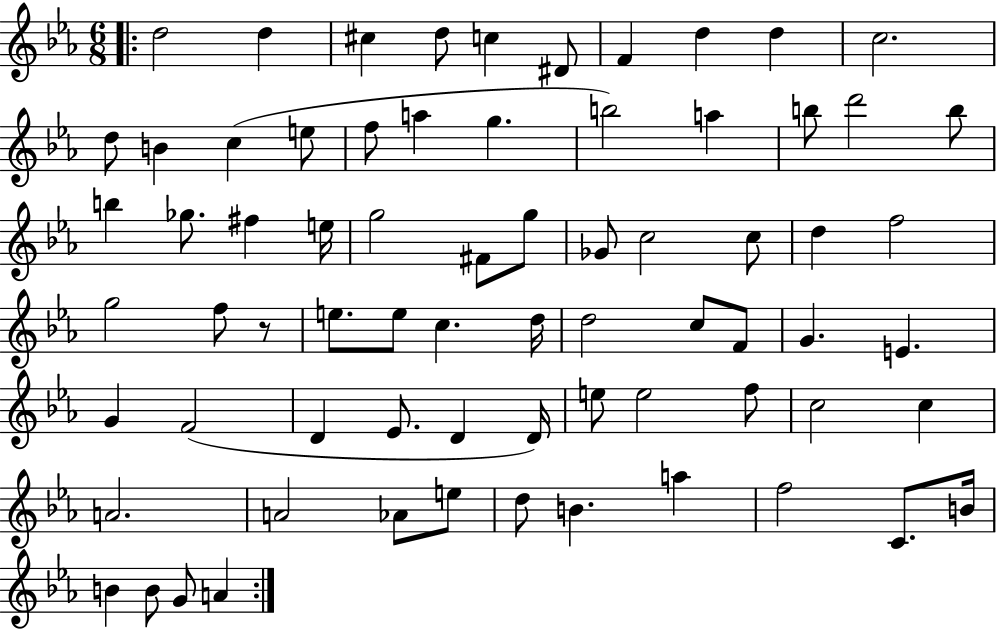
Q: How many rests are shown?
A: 1